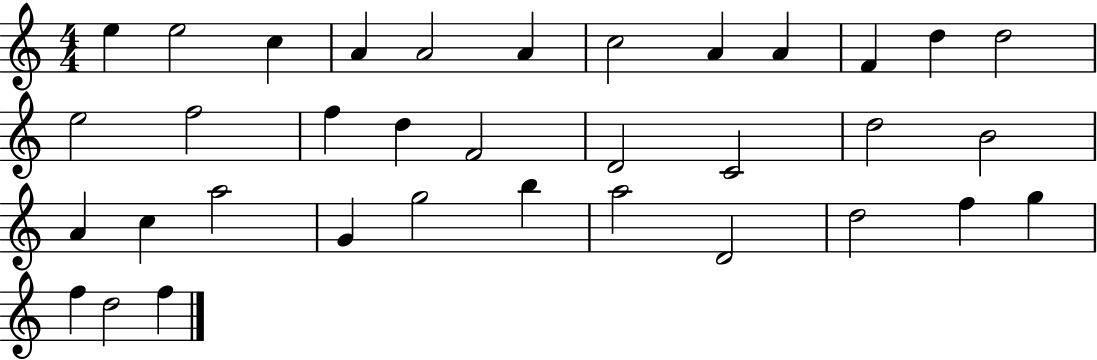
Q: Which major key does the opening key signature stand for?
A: C major